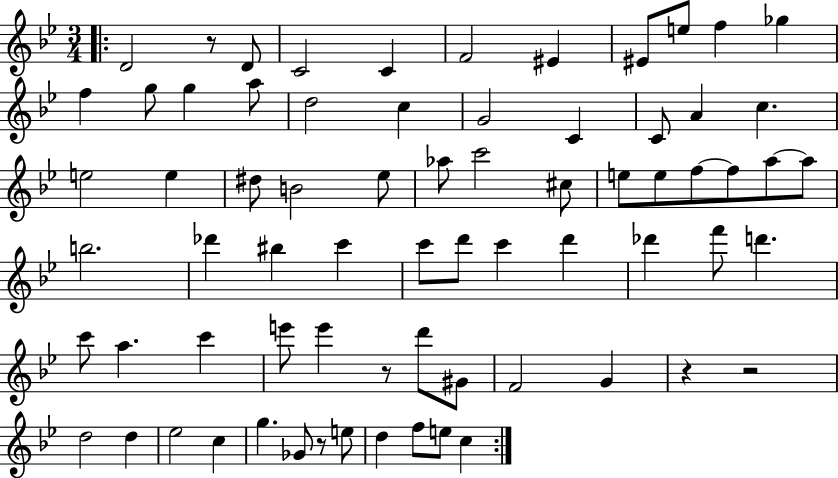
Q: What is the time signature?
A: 3/4